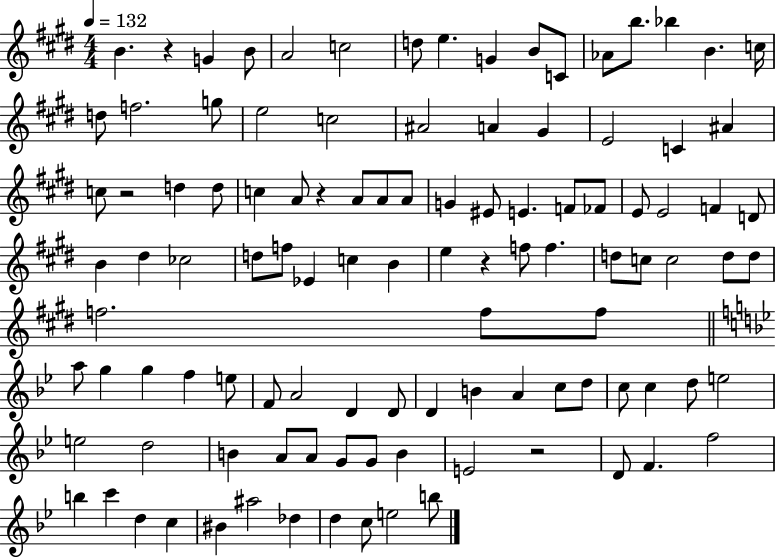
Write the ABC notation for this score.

X:1
T:
M:4/4
L:1/8
Q:1/4=132
K:E
B3 z2 =G2 B | A4 =c4 | =d e3 =G2 B =C | _A b3/2 _b2 =B3 =c/2 |
=d =f6 =g | e4 =c4 | ^A4 =A2 G2 | E4 =C2 ^A2 |
=c z4 =d2 =d | =c2 A z2 A A A | =G2 ^E =E3 =F _F | E E4 =F2 =D |
B2 d2 _c4 | =d =f _E2 =c2 B2 | e2 z2 =f =f3 | =d =c =c4 =d =d |
=f6 =f =f ||
K:Bb
a g2 g2 f2 =e | F A4 D2 D | D2 =B2 A2 c d | c c2 d =e4 |
=e4 d4 | =B2 A A G G =B2 | =E4 z4 | D F3 f4 |
=b2 c'2 d2 c2 | ^B2 ^a4 _d2 | d2 c =e4 =b |]